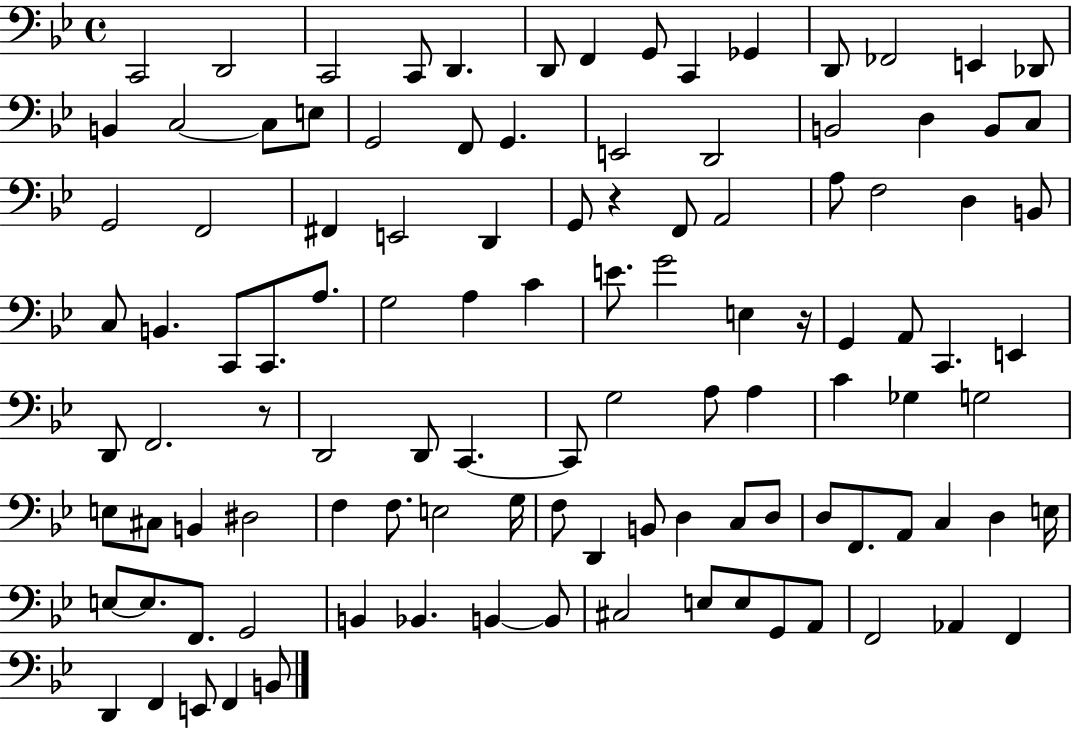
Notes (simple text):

C2/h D2/h C2/h C2/e D2/q. D2/e F2/q G2/e C2/q Gb2/q D2/e Fb2/h E2/q Db2/e B2/q C3/h C3/e E3/e G2/h F2/e G2/q. E2/h D2/h B2/h D3/q B2/e C3/e G2/h F2/h F#2/q E2/h D2/q G2/e R/q F2/e A2/h A3/e F3/h D3/q B2/e C3/e B2/q. C2/e C2/e. A3/e. G3/h A3/q C4/q E4/e. G4/h E3/q R/s G2/q A2/e C2/q. E2/q D2/e F2/h. R/e D2/h D2/e C2/q. C2/e G3/h A3/e A3/q C4/q Gb3/q G3/h E3/e C#3/e B2/q D#3/h F3/q F3/e. E3/h G3/s F3/e D2/q B2/e D3/q C3/e D3/e D3/e F2/e. A2/e C3/q D3/q E3/s E3/e E3/e. F2/e. G2/h B2/q Bb2/q. B2/q B2/e C#3/h E3/e E3/e G2/e A2/e F2/h Ab2/q F2/q D2/q F2/q E2/e F2/q B2/e